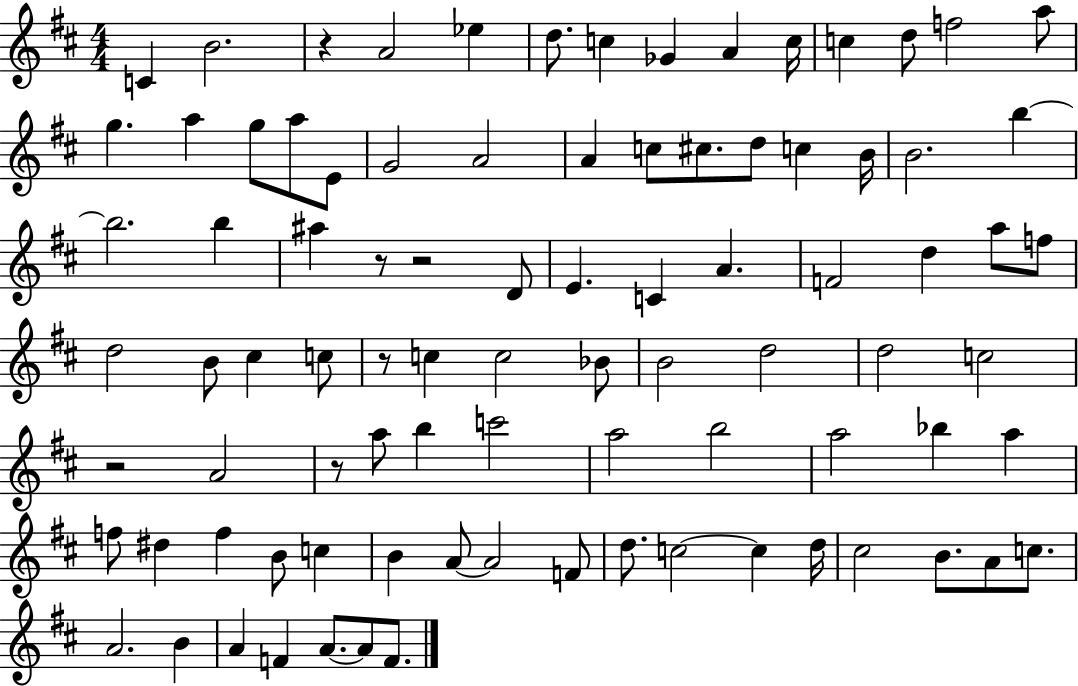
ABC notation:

X:1
T:
M:4/4
L:1/8
K:D
=C2 B6 | z2 A4 _e2 | d3/2 =c2 _G2 A2 =c/2 | =c2 d =f4 a |
g3 a2 g a E | G4 A4 | A2 =c ^c3/2 d =c2 B/2 | B6 b2- |
b6 b2 | ^a2 z z4 D | E3 =C2 A3 | =F4 d2 a =f |
d4 B c2 =c | z =c2 =c4 _B | B4 d4 | d4 =c4 |
z4 A4 | z a b2 =c'4 | a4 b4 | a4 _b2 a2 |
=f ^d2 =f2 B =c2 | B2 A- A4 =F | d3/2 =c4- =c2 d/2 | c4 B3/2 A =c3/2 |
A6 B2 | A2 =F2 A3/2- A =F3/2 |]